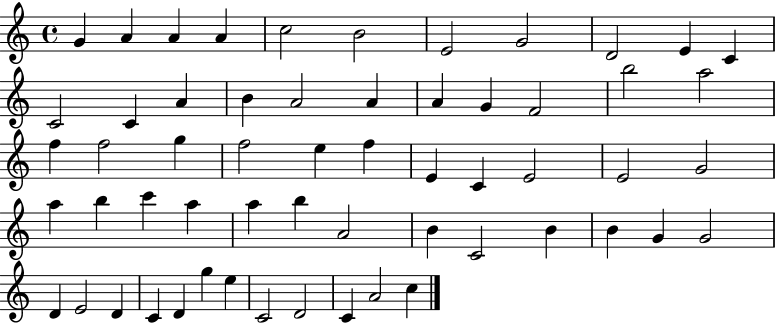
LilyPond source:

{
  \clef treble
  \time 4/4
  \defaultTimeSignature
  \key c \major
  g'4 a'4 a'4 a'4 | c''2 b'2 | e'2 g'2 | d'2 e'4 c'4 | \break c'2 c'4 a'4 | b'4 a'2 a'4 | a'4 g'4 f'2 | b''2 a''2 | \break f''4 f''2 g''4 | f''2 e''4 f''4 | e'4 c'4 e'2 | e'2 g'2 | \break a''4 b''4 c'''4 a''4 | a''4 b''4 a'2 | b'4 c'2 b'4 | b'4 g'4 g'2 | \break d'4 e'2 d'4 | c'4 d'4 g''4 e''4 | c'2 d'2 | c'4 a'2 c''4 | \break \bar "|."
}